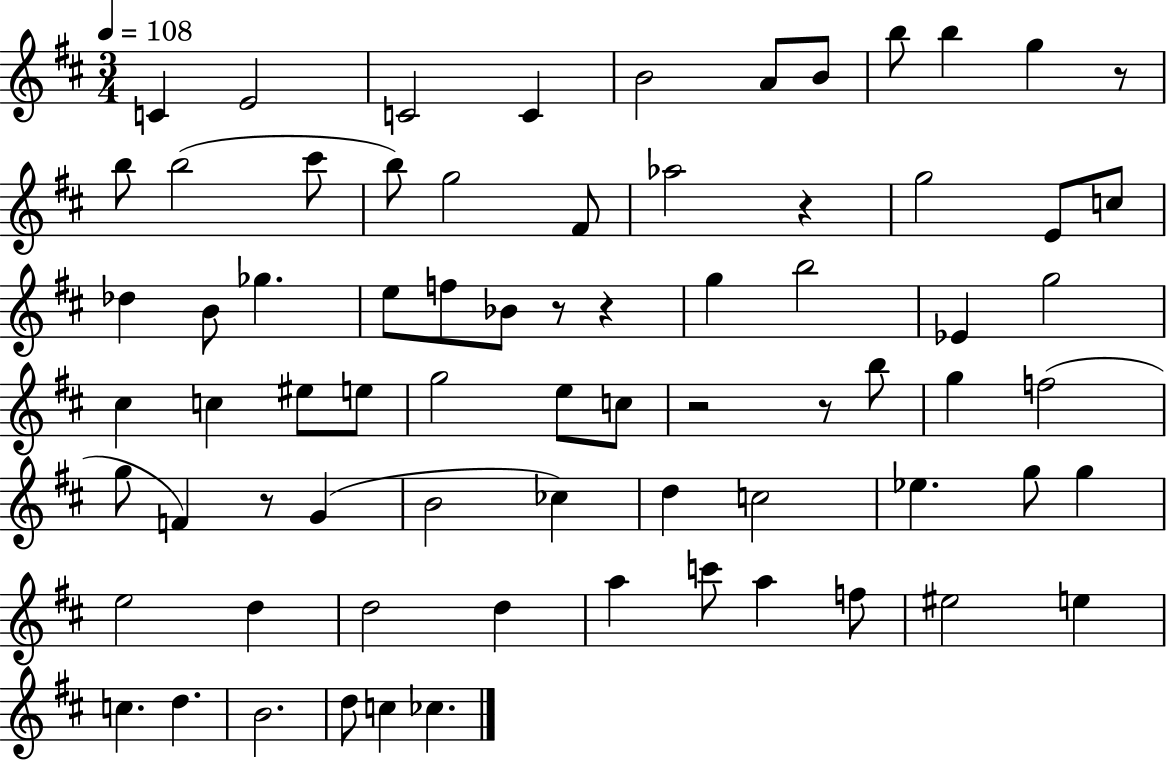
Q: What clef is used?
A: treble